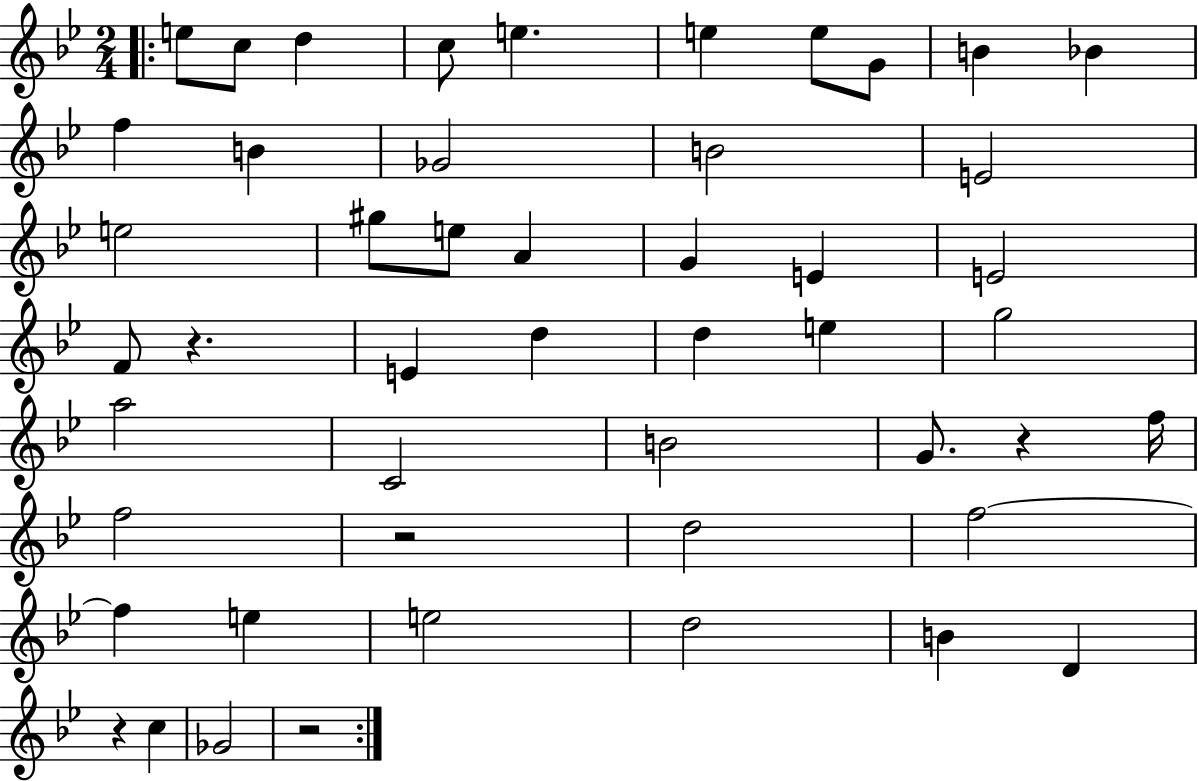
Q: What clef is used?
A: treble